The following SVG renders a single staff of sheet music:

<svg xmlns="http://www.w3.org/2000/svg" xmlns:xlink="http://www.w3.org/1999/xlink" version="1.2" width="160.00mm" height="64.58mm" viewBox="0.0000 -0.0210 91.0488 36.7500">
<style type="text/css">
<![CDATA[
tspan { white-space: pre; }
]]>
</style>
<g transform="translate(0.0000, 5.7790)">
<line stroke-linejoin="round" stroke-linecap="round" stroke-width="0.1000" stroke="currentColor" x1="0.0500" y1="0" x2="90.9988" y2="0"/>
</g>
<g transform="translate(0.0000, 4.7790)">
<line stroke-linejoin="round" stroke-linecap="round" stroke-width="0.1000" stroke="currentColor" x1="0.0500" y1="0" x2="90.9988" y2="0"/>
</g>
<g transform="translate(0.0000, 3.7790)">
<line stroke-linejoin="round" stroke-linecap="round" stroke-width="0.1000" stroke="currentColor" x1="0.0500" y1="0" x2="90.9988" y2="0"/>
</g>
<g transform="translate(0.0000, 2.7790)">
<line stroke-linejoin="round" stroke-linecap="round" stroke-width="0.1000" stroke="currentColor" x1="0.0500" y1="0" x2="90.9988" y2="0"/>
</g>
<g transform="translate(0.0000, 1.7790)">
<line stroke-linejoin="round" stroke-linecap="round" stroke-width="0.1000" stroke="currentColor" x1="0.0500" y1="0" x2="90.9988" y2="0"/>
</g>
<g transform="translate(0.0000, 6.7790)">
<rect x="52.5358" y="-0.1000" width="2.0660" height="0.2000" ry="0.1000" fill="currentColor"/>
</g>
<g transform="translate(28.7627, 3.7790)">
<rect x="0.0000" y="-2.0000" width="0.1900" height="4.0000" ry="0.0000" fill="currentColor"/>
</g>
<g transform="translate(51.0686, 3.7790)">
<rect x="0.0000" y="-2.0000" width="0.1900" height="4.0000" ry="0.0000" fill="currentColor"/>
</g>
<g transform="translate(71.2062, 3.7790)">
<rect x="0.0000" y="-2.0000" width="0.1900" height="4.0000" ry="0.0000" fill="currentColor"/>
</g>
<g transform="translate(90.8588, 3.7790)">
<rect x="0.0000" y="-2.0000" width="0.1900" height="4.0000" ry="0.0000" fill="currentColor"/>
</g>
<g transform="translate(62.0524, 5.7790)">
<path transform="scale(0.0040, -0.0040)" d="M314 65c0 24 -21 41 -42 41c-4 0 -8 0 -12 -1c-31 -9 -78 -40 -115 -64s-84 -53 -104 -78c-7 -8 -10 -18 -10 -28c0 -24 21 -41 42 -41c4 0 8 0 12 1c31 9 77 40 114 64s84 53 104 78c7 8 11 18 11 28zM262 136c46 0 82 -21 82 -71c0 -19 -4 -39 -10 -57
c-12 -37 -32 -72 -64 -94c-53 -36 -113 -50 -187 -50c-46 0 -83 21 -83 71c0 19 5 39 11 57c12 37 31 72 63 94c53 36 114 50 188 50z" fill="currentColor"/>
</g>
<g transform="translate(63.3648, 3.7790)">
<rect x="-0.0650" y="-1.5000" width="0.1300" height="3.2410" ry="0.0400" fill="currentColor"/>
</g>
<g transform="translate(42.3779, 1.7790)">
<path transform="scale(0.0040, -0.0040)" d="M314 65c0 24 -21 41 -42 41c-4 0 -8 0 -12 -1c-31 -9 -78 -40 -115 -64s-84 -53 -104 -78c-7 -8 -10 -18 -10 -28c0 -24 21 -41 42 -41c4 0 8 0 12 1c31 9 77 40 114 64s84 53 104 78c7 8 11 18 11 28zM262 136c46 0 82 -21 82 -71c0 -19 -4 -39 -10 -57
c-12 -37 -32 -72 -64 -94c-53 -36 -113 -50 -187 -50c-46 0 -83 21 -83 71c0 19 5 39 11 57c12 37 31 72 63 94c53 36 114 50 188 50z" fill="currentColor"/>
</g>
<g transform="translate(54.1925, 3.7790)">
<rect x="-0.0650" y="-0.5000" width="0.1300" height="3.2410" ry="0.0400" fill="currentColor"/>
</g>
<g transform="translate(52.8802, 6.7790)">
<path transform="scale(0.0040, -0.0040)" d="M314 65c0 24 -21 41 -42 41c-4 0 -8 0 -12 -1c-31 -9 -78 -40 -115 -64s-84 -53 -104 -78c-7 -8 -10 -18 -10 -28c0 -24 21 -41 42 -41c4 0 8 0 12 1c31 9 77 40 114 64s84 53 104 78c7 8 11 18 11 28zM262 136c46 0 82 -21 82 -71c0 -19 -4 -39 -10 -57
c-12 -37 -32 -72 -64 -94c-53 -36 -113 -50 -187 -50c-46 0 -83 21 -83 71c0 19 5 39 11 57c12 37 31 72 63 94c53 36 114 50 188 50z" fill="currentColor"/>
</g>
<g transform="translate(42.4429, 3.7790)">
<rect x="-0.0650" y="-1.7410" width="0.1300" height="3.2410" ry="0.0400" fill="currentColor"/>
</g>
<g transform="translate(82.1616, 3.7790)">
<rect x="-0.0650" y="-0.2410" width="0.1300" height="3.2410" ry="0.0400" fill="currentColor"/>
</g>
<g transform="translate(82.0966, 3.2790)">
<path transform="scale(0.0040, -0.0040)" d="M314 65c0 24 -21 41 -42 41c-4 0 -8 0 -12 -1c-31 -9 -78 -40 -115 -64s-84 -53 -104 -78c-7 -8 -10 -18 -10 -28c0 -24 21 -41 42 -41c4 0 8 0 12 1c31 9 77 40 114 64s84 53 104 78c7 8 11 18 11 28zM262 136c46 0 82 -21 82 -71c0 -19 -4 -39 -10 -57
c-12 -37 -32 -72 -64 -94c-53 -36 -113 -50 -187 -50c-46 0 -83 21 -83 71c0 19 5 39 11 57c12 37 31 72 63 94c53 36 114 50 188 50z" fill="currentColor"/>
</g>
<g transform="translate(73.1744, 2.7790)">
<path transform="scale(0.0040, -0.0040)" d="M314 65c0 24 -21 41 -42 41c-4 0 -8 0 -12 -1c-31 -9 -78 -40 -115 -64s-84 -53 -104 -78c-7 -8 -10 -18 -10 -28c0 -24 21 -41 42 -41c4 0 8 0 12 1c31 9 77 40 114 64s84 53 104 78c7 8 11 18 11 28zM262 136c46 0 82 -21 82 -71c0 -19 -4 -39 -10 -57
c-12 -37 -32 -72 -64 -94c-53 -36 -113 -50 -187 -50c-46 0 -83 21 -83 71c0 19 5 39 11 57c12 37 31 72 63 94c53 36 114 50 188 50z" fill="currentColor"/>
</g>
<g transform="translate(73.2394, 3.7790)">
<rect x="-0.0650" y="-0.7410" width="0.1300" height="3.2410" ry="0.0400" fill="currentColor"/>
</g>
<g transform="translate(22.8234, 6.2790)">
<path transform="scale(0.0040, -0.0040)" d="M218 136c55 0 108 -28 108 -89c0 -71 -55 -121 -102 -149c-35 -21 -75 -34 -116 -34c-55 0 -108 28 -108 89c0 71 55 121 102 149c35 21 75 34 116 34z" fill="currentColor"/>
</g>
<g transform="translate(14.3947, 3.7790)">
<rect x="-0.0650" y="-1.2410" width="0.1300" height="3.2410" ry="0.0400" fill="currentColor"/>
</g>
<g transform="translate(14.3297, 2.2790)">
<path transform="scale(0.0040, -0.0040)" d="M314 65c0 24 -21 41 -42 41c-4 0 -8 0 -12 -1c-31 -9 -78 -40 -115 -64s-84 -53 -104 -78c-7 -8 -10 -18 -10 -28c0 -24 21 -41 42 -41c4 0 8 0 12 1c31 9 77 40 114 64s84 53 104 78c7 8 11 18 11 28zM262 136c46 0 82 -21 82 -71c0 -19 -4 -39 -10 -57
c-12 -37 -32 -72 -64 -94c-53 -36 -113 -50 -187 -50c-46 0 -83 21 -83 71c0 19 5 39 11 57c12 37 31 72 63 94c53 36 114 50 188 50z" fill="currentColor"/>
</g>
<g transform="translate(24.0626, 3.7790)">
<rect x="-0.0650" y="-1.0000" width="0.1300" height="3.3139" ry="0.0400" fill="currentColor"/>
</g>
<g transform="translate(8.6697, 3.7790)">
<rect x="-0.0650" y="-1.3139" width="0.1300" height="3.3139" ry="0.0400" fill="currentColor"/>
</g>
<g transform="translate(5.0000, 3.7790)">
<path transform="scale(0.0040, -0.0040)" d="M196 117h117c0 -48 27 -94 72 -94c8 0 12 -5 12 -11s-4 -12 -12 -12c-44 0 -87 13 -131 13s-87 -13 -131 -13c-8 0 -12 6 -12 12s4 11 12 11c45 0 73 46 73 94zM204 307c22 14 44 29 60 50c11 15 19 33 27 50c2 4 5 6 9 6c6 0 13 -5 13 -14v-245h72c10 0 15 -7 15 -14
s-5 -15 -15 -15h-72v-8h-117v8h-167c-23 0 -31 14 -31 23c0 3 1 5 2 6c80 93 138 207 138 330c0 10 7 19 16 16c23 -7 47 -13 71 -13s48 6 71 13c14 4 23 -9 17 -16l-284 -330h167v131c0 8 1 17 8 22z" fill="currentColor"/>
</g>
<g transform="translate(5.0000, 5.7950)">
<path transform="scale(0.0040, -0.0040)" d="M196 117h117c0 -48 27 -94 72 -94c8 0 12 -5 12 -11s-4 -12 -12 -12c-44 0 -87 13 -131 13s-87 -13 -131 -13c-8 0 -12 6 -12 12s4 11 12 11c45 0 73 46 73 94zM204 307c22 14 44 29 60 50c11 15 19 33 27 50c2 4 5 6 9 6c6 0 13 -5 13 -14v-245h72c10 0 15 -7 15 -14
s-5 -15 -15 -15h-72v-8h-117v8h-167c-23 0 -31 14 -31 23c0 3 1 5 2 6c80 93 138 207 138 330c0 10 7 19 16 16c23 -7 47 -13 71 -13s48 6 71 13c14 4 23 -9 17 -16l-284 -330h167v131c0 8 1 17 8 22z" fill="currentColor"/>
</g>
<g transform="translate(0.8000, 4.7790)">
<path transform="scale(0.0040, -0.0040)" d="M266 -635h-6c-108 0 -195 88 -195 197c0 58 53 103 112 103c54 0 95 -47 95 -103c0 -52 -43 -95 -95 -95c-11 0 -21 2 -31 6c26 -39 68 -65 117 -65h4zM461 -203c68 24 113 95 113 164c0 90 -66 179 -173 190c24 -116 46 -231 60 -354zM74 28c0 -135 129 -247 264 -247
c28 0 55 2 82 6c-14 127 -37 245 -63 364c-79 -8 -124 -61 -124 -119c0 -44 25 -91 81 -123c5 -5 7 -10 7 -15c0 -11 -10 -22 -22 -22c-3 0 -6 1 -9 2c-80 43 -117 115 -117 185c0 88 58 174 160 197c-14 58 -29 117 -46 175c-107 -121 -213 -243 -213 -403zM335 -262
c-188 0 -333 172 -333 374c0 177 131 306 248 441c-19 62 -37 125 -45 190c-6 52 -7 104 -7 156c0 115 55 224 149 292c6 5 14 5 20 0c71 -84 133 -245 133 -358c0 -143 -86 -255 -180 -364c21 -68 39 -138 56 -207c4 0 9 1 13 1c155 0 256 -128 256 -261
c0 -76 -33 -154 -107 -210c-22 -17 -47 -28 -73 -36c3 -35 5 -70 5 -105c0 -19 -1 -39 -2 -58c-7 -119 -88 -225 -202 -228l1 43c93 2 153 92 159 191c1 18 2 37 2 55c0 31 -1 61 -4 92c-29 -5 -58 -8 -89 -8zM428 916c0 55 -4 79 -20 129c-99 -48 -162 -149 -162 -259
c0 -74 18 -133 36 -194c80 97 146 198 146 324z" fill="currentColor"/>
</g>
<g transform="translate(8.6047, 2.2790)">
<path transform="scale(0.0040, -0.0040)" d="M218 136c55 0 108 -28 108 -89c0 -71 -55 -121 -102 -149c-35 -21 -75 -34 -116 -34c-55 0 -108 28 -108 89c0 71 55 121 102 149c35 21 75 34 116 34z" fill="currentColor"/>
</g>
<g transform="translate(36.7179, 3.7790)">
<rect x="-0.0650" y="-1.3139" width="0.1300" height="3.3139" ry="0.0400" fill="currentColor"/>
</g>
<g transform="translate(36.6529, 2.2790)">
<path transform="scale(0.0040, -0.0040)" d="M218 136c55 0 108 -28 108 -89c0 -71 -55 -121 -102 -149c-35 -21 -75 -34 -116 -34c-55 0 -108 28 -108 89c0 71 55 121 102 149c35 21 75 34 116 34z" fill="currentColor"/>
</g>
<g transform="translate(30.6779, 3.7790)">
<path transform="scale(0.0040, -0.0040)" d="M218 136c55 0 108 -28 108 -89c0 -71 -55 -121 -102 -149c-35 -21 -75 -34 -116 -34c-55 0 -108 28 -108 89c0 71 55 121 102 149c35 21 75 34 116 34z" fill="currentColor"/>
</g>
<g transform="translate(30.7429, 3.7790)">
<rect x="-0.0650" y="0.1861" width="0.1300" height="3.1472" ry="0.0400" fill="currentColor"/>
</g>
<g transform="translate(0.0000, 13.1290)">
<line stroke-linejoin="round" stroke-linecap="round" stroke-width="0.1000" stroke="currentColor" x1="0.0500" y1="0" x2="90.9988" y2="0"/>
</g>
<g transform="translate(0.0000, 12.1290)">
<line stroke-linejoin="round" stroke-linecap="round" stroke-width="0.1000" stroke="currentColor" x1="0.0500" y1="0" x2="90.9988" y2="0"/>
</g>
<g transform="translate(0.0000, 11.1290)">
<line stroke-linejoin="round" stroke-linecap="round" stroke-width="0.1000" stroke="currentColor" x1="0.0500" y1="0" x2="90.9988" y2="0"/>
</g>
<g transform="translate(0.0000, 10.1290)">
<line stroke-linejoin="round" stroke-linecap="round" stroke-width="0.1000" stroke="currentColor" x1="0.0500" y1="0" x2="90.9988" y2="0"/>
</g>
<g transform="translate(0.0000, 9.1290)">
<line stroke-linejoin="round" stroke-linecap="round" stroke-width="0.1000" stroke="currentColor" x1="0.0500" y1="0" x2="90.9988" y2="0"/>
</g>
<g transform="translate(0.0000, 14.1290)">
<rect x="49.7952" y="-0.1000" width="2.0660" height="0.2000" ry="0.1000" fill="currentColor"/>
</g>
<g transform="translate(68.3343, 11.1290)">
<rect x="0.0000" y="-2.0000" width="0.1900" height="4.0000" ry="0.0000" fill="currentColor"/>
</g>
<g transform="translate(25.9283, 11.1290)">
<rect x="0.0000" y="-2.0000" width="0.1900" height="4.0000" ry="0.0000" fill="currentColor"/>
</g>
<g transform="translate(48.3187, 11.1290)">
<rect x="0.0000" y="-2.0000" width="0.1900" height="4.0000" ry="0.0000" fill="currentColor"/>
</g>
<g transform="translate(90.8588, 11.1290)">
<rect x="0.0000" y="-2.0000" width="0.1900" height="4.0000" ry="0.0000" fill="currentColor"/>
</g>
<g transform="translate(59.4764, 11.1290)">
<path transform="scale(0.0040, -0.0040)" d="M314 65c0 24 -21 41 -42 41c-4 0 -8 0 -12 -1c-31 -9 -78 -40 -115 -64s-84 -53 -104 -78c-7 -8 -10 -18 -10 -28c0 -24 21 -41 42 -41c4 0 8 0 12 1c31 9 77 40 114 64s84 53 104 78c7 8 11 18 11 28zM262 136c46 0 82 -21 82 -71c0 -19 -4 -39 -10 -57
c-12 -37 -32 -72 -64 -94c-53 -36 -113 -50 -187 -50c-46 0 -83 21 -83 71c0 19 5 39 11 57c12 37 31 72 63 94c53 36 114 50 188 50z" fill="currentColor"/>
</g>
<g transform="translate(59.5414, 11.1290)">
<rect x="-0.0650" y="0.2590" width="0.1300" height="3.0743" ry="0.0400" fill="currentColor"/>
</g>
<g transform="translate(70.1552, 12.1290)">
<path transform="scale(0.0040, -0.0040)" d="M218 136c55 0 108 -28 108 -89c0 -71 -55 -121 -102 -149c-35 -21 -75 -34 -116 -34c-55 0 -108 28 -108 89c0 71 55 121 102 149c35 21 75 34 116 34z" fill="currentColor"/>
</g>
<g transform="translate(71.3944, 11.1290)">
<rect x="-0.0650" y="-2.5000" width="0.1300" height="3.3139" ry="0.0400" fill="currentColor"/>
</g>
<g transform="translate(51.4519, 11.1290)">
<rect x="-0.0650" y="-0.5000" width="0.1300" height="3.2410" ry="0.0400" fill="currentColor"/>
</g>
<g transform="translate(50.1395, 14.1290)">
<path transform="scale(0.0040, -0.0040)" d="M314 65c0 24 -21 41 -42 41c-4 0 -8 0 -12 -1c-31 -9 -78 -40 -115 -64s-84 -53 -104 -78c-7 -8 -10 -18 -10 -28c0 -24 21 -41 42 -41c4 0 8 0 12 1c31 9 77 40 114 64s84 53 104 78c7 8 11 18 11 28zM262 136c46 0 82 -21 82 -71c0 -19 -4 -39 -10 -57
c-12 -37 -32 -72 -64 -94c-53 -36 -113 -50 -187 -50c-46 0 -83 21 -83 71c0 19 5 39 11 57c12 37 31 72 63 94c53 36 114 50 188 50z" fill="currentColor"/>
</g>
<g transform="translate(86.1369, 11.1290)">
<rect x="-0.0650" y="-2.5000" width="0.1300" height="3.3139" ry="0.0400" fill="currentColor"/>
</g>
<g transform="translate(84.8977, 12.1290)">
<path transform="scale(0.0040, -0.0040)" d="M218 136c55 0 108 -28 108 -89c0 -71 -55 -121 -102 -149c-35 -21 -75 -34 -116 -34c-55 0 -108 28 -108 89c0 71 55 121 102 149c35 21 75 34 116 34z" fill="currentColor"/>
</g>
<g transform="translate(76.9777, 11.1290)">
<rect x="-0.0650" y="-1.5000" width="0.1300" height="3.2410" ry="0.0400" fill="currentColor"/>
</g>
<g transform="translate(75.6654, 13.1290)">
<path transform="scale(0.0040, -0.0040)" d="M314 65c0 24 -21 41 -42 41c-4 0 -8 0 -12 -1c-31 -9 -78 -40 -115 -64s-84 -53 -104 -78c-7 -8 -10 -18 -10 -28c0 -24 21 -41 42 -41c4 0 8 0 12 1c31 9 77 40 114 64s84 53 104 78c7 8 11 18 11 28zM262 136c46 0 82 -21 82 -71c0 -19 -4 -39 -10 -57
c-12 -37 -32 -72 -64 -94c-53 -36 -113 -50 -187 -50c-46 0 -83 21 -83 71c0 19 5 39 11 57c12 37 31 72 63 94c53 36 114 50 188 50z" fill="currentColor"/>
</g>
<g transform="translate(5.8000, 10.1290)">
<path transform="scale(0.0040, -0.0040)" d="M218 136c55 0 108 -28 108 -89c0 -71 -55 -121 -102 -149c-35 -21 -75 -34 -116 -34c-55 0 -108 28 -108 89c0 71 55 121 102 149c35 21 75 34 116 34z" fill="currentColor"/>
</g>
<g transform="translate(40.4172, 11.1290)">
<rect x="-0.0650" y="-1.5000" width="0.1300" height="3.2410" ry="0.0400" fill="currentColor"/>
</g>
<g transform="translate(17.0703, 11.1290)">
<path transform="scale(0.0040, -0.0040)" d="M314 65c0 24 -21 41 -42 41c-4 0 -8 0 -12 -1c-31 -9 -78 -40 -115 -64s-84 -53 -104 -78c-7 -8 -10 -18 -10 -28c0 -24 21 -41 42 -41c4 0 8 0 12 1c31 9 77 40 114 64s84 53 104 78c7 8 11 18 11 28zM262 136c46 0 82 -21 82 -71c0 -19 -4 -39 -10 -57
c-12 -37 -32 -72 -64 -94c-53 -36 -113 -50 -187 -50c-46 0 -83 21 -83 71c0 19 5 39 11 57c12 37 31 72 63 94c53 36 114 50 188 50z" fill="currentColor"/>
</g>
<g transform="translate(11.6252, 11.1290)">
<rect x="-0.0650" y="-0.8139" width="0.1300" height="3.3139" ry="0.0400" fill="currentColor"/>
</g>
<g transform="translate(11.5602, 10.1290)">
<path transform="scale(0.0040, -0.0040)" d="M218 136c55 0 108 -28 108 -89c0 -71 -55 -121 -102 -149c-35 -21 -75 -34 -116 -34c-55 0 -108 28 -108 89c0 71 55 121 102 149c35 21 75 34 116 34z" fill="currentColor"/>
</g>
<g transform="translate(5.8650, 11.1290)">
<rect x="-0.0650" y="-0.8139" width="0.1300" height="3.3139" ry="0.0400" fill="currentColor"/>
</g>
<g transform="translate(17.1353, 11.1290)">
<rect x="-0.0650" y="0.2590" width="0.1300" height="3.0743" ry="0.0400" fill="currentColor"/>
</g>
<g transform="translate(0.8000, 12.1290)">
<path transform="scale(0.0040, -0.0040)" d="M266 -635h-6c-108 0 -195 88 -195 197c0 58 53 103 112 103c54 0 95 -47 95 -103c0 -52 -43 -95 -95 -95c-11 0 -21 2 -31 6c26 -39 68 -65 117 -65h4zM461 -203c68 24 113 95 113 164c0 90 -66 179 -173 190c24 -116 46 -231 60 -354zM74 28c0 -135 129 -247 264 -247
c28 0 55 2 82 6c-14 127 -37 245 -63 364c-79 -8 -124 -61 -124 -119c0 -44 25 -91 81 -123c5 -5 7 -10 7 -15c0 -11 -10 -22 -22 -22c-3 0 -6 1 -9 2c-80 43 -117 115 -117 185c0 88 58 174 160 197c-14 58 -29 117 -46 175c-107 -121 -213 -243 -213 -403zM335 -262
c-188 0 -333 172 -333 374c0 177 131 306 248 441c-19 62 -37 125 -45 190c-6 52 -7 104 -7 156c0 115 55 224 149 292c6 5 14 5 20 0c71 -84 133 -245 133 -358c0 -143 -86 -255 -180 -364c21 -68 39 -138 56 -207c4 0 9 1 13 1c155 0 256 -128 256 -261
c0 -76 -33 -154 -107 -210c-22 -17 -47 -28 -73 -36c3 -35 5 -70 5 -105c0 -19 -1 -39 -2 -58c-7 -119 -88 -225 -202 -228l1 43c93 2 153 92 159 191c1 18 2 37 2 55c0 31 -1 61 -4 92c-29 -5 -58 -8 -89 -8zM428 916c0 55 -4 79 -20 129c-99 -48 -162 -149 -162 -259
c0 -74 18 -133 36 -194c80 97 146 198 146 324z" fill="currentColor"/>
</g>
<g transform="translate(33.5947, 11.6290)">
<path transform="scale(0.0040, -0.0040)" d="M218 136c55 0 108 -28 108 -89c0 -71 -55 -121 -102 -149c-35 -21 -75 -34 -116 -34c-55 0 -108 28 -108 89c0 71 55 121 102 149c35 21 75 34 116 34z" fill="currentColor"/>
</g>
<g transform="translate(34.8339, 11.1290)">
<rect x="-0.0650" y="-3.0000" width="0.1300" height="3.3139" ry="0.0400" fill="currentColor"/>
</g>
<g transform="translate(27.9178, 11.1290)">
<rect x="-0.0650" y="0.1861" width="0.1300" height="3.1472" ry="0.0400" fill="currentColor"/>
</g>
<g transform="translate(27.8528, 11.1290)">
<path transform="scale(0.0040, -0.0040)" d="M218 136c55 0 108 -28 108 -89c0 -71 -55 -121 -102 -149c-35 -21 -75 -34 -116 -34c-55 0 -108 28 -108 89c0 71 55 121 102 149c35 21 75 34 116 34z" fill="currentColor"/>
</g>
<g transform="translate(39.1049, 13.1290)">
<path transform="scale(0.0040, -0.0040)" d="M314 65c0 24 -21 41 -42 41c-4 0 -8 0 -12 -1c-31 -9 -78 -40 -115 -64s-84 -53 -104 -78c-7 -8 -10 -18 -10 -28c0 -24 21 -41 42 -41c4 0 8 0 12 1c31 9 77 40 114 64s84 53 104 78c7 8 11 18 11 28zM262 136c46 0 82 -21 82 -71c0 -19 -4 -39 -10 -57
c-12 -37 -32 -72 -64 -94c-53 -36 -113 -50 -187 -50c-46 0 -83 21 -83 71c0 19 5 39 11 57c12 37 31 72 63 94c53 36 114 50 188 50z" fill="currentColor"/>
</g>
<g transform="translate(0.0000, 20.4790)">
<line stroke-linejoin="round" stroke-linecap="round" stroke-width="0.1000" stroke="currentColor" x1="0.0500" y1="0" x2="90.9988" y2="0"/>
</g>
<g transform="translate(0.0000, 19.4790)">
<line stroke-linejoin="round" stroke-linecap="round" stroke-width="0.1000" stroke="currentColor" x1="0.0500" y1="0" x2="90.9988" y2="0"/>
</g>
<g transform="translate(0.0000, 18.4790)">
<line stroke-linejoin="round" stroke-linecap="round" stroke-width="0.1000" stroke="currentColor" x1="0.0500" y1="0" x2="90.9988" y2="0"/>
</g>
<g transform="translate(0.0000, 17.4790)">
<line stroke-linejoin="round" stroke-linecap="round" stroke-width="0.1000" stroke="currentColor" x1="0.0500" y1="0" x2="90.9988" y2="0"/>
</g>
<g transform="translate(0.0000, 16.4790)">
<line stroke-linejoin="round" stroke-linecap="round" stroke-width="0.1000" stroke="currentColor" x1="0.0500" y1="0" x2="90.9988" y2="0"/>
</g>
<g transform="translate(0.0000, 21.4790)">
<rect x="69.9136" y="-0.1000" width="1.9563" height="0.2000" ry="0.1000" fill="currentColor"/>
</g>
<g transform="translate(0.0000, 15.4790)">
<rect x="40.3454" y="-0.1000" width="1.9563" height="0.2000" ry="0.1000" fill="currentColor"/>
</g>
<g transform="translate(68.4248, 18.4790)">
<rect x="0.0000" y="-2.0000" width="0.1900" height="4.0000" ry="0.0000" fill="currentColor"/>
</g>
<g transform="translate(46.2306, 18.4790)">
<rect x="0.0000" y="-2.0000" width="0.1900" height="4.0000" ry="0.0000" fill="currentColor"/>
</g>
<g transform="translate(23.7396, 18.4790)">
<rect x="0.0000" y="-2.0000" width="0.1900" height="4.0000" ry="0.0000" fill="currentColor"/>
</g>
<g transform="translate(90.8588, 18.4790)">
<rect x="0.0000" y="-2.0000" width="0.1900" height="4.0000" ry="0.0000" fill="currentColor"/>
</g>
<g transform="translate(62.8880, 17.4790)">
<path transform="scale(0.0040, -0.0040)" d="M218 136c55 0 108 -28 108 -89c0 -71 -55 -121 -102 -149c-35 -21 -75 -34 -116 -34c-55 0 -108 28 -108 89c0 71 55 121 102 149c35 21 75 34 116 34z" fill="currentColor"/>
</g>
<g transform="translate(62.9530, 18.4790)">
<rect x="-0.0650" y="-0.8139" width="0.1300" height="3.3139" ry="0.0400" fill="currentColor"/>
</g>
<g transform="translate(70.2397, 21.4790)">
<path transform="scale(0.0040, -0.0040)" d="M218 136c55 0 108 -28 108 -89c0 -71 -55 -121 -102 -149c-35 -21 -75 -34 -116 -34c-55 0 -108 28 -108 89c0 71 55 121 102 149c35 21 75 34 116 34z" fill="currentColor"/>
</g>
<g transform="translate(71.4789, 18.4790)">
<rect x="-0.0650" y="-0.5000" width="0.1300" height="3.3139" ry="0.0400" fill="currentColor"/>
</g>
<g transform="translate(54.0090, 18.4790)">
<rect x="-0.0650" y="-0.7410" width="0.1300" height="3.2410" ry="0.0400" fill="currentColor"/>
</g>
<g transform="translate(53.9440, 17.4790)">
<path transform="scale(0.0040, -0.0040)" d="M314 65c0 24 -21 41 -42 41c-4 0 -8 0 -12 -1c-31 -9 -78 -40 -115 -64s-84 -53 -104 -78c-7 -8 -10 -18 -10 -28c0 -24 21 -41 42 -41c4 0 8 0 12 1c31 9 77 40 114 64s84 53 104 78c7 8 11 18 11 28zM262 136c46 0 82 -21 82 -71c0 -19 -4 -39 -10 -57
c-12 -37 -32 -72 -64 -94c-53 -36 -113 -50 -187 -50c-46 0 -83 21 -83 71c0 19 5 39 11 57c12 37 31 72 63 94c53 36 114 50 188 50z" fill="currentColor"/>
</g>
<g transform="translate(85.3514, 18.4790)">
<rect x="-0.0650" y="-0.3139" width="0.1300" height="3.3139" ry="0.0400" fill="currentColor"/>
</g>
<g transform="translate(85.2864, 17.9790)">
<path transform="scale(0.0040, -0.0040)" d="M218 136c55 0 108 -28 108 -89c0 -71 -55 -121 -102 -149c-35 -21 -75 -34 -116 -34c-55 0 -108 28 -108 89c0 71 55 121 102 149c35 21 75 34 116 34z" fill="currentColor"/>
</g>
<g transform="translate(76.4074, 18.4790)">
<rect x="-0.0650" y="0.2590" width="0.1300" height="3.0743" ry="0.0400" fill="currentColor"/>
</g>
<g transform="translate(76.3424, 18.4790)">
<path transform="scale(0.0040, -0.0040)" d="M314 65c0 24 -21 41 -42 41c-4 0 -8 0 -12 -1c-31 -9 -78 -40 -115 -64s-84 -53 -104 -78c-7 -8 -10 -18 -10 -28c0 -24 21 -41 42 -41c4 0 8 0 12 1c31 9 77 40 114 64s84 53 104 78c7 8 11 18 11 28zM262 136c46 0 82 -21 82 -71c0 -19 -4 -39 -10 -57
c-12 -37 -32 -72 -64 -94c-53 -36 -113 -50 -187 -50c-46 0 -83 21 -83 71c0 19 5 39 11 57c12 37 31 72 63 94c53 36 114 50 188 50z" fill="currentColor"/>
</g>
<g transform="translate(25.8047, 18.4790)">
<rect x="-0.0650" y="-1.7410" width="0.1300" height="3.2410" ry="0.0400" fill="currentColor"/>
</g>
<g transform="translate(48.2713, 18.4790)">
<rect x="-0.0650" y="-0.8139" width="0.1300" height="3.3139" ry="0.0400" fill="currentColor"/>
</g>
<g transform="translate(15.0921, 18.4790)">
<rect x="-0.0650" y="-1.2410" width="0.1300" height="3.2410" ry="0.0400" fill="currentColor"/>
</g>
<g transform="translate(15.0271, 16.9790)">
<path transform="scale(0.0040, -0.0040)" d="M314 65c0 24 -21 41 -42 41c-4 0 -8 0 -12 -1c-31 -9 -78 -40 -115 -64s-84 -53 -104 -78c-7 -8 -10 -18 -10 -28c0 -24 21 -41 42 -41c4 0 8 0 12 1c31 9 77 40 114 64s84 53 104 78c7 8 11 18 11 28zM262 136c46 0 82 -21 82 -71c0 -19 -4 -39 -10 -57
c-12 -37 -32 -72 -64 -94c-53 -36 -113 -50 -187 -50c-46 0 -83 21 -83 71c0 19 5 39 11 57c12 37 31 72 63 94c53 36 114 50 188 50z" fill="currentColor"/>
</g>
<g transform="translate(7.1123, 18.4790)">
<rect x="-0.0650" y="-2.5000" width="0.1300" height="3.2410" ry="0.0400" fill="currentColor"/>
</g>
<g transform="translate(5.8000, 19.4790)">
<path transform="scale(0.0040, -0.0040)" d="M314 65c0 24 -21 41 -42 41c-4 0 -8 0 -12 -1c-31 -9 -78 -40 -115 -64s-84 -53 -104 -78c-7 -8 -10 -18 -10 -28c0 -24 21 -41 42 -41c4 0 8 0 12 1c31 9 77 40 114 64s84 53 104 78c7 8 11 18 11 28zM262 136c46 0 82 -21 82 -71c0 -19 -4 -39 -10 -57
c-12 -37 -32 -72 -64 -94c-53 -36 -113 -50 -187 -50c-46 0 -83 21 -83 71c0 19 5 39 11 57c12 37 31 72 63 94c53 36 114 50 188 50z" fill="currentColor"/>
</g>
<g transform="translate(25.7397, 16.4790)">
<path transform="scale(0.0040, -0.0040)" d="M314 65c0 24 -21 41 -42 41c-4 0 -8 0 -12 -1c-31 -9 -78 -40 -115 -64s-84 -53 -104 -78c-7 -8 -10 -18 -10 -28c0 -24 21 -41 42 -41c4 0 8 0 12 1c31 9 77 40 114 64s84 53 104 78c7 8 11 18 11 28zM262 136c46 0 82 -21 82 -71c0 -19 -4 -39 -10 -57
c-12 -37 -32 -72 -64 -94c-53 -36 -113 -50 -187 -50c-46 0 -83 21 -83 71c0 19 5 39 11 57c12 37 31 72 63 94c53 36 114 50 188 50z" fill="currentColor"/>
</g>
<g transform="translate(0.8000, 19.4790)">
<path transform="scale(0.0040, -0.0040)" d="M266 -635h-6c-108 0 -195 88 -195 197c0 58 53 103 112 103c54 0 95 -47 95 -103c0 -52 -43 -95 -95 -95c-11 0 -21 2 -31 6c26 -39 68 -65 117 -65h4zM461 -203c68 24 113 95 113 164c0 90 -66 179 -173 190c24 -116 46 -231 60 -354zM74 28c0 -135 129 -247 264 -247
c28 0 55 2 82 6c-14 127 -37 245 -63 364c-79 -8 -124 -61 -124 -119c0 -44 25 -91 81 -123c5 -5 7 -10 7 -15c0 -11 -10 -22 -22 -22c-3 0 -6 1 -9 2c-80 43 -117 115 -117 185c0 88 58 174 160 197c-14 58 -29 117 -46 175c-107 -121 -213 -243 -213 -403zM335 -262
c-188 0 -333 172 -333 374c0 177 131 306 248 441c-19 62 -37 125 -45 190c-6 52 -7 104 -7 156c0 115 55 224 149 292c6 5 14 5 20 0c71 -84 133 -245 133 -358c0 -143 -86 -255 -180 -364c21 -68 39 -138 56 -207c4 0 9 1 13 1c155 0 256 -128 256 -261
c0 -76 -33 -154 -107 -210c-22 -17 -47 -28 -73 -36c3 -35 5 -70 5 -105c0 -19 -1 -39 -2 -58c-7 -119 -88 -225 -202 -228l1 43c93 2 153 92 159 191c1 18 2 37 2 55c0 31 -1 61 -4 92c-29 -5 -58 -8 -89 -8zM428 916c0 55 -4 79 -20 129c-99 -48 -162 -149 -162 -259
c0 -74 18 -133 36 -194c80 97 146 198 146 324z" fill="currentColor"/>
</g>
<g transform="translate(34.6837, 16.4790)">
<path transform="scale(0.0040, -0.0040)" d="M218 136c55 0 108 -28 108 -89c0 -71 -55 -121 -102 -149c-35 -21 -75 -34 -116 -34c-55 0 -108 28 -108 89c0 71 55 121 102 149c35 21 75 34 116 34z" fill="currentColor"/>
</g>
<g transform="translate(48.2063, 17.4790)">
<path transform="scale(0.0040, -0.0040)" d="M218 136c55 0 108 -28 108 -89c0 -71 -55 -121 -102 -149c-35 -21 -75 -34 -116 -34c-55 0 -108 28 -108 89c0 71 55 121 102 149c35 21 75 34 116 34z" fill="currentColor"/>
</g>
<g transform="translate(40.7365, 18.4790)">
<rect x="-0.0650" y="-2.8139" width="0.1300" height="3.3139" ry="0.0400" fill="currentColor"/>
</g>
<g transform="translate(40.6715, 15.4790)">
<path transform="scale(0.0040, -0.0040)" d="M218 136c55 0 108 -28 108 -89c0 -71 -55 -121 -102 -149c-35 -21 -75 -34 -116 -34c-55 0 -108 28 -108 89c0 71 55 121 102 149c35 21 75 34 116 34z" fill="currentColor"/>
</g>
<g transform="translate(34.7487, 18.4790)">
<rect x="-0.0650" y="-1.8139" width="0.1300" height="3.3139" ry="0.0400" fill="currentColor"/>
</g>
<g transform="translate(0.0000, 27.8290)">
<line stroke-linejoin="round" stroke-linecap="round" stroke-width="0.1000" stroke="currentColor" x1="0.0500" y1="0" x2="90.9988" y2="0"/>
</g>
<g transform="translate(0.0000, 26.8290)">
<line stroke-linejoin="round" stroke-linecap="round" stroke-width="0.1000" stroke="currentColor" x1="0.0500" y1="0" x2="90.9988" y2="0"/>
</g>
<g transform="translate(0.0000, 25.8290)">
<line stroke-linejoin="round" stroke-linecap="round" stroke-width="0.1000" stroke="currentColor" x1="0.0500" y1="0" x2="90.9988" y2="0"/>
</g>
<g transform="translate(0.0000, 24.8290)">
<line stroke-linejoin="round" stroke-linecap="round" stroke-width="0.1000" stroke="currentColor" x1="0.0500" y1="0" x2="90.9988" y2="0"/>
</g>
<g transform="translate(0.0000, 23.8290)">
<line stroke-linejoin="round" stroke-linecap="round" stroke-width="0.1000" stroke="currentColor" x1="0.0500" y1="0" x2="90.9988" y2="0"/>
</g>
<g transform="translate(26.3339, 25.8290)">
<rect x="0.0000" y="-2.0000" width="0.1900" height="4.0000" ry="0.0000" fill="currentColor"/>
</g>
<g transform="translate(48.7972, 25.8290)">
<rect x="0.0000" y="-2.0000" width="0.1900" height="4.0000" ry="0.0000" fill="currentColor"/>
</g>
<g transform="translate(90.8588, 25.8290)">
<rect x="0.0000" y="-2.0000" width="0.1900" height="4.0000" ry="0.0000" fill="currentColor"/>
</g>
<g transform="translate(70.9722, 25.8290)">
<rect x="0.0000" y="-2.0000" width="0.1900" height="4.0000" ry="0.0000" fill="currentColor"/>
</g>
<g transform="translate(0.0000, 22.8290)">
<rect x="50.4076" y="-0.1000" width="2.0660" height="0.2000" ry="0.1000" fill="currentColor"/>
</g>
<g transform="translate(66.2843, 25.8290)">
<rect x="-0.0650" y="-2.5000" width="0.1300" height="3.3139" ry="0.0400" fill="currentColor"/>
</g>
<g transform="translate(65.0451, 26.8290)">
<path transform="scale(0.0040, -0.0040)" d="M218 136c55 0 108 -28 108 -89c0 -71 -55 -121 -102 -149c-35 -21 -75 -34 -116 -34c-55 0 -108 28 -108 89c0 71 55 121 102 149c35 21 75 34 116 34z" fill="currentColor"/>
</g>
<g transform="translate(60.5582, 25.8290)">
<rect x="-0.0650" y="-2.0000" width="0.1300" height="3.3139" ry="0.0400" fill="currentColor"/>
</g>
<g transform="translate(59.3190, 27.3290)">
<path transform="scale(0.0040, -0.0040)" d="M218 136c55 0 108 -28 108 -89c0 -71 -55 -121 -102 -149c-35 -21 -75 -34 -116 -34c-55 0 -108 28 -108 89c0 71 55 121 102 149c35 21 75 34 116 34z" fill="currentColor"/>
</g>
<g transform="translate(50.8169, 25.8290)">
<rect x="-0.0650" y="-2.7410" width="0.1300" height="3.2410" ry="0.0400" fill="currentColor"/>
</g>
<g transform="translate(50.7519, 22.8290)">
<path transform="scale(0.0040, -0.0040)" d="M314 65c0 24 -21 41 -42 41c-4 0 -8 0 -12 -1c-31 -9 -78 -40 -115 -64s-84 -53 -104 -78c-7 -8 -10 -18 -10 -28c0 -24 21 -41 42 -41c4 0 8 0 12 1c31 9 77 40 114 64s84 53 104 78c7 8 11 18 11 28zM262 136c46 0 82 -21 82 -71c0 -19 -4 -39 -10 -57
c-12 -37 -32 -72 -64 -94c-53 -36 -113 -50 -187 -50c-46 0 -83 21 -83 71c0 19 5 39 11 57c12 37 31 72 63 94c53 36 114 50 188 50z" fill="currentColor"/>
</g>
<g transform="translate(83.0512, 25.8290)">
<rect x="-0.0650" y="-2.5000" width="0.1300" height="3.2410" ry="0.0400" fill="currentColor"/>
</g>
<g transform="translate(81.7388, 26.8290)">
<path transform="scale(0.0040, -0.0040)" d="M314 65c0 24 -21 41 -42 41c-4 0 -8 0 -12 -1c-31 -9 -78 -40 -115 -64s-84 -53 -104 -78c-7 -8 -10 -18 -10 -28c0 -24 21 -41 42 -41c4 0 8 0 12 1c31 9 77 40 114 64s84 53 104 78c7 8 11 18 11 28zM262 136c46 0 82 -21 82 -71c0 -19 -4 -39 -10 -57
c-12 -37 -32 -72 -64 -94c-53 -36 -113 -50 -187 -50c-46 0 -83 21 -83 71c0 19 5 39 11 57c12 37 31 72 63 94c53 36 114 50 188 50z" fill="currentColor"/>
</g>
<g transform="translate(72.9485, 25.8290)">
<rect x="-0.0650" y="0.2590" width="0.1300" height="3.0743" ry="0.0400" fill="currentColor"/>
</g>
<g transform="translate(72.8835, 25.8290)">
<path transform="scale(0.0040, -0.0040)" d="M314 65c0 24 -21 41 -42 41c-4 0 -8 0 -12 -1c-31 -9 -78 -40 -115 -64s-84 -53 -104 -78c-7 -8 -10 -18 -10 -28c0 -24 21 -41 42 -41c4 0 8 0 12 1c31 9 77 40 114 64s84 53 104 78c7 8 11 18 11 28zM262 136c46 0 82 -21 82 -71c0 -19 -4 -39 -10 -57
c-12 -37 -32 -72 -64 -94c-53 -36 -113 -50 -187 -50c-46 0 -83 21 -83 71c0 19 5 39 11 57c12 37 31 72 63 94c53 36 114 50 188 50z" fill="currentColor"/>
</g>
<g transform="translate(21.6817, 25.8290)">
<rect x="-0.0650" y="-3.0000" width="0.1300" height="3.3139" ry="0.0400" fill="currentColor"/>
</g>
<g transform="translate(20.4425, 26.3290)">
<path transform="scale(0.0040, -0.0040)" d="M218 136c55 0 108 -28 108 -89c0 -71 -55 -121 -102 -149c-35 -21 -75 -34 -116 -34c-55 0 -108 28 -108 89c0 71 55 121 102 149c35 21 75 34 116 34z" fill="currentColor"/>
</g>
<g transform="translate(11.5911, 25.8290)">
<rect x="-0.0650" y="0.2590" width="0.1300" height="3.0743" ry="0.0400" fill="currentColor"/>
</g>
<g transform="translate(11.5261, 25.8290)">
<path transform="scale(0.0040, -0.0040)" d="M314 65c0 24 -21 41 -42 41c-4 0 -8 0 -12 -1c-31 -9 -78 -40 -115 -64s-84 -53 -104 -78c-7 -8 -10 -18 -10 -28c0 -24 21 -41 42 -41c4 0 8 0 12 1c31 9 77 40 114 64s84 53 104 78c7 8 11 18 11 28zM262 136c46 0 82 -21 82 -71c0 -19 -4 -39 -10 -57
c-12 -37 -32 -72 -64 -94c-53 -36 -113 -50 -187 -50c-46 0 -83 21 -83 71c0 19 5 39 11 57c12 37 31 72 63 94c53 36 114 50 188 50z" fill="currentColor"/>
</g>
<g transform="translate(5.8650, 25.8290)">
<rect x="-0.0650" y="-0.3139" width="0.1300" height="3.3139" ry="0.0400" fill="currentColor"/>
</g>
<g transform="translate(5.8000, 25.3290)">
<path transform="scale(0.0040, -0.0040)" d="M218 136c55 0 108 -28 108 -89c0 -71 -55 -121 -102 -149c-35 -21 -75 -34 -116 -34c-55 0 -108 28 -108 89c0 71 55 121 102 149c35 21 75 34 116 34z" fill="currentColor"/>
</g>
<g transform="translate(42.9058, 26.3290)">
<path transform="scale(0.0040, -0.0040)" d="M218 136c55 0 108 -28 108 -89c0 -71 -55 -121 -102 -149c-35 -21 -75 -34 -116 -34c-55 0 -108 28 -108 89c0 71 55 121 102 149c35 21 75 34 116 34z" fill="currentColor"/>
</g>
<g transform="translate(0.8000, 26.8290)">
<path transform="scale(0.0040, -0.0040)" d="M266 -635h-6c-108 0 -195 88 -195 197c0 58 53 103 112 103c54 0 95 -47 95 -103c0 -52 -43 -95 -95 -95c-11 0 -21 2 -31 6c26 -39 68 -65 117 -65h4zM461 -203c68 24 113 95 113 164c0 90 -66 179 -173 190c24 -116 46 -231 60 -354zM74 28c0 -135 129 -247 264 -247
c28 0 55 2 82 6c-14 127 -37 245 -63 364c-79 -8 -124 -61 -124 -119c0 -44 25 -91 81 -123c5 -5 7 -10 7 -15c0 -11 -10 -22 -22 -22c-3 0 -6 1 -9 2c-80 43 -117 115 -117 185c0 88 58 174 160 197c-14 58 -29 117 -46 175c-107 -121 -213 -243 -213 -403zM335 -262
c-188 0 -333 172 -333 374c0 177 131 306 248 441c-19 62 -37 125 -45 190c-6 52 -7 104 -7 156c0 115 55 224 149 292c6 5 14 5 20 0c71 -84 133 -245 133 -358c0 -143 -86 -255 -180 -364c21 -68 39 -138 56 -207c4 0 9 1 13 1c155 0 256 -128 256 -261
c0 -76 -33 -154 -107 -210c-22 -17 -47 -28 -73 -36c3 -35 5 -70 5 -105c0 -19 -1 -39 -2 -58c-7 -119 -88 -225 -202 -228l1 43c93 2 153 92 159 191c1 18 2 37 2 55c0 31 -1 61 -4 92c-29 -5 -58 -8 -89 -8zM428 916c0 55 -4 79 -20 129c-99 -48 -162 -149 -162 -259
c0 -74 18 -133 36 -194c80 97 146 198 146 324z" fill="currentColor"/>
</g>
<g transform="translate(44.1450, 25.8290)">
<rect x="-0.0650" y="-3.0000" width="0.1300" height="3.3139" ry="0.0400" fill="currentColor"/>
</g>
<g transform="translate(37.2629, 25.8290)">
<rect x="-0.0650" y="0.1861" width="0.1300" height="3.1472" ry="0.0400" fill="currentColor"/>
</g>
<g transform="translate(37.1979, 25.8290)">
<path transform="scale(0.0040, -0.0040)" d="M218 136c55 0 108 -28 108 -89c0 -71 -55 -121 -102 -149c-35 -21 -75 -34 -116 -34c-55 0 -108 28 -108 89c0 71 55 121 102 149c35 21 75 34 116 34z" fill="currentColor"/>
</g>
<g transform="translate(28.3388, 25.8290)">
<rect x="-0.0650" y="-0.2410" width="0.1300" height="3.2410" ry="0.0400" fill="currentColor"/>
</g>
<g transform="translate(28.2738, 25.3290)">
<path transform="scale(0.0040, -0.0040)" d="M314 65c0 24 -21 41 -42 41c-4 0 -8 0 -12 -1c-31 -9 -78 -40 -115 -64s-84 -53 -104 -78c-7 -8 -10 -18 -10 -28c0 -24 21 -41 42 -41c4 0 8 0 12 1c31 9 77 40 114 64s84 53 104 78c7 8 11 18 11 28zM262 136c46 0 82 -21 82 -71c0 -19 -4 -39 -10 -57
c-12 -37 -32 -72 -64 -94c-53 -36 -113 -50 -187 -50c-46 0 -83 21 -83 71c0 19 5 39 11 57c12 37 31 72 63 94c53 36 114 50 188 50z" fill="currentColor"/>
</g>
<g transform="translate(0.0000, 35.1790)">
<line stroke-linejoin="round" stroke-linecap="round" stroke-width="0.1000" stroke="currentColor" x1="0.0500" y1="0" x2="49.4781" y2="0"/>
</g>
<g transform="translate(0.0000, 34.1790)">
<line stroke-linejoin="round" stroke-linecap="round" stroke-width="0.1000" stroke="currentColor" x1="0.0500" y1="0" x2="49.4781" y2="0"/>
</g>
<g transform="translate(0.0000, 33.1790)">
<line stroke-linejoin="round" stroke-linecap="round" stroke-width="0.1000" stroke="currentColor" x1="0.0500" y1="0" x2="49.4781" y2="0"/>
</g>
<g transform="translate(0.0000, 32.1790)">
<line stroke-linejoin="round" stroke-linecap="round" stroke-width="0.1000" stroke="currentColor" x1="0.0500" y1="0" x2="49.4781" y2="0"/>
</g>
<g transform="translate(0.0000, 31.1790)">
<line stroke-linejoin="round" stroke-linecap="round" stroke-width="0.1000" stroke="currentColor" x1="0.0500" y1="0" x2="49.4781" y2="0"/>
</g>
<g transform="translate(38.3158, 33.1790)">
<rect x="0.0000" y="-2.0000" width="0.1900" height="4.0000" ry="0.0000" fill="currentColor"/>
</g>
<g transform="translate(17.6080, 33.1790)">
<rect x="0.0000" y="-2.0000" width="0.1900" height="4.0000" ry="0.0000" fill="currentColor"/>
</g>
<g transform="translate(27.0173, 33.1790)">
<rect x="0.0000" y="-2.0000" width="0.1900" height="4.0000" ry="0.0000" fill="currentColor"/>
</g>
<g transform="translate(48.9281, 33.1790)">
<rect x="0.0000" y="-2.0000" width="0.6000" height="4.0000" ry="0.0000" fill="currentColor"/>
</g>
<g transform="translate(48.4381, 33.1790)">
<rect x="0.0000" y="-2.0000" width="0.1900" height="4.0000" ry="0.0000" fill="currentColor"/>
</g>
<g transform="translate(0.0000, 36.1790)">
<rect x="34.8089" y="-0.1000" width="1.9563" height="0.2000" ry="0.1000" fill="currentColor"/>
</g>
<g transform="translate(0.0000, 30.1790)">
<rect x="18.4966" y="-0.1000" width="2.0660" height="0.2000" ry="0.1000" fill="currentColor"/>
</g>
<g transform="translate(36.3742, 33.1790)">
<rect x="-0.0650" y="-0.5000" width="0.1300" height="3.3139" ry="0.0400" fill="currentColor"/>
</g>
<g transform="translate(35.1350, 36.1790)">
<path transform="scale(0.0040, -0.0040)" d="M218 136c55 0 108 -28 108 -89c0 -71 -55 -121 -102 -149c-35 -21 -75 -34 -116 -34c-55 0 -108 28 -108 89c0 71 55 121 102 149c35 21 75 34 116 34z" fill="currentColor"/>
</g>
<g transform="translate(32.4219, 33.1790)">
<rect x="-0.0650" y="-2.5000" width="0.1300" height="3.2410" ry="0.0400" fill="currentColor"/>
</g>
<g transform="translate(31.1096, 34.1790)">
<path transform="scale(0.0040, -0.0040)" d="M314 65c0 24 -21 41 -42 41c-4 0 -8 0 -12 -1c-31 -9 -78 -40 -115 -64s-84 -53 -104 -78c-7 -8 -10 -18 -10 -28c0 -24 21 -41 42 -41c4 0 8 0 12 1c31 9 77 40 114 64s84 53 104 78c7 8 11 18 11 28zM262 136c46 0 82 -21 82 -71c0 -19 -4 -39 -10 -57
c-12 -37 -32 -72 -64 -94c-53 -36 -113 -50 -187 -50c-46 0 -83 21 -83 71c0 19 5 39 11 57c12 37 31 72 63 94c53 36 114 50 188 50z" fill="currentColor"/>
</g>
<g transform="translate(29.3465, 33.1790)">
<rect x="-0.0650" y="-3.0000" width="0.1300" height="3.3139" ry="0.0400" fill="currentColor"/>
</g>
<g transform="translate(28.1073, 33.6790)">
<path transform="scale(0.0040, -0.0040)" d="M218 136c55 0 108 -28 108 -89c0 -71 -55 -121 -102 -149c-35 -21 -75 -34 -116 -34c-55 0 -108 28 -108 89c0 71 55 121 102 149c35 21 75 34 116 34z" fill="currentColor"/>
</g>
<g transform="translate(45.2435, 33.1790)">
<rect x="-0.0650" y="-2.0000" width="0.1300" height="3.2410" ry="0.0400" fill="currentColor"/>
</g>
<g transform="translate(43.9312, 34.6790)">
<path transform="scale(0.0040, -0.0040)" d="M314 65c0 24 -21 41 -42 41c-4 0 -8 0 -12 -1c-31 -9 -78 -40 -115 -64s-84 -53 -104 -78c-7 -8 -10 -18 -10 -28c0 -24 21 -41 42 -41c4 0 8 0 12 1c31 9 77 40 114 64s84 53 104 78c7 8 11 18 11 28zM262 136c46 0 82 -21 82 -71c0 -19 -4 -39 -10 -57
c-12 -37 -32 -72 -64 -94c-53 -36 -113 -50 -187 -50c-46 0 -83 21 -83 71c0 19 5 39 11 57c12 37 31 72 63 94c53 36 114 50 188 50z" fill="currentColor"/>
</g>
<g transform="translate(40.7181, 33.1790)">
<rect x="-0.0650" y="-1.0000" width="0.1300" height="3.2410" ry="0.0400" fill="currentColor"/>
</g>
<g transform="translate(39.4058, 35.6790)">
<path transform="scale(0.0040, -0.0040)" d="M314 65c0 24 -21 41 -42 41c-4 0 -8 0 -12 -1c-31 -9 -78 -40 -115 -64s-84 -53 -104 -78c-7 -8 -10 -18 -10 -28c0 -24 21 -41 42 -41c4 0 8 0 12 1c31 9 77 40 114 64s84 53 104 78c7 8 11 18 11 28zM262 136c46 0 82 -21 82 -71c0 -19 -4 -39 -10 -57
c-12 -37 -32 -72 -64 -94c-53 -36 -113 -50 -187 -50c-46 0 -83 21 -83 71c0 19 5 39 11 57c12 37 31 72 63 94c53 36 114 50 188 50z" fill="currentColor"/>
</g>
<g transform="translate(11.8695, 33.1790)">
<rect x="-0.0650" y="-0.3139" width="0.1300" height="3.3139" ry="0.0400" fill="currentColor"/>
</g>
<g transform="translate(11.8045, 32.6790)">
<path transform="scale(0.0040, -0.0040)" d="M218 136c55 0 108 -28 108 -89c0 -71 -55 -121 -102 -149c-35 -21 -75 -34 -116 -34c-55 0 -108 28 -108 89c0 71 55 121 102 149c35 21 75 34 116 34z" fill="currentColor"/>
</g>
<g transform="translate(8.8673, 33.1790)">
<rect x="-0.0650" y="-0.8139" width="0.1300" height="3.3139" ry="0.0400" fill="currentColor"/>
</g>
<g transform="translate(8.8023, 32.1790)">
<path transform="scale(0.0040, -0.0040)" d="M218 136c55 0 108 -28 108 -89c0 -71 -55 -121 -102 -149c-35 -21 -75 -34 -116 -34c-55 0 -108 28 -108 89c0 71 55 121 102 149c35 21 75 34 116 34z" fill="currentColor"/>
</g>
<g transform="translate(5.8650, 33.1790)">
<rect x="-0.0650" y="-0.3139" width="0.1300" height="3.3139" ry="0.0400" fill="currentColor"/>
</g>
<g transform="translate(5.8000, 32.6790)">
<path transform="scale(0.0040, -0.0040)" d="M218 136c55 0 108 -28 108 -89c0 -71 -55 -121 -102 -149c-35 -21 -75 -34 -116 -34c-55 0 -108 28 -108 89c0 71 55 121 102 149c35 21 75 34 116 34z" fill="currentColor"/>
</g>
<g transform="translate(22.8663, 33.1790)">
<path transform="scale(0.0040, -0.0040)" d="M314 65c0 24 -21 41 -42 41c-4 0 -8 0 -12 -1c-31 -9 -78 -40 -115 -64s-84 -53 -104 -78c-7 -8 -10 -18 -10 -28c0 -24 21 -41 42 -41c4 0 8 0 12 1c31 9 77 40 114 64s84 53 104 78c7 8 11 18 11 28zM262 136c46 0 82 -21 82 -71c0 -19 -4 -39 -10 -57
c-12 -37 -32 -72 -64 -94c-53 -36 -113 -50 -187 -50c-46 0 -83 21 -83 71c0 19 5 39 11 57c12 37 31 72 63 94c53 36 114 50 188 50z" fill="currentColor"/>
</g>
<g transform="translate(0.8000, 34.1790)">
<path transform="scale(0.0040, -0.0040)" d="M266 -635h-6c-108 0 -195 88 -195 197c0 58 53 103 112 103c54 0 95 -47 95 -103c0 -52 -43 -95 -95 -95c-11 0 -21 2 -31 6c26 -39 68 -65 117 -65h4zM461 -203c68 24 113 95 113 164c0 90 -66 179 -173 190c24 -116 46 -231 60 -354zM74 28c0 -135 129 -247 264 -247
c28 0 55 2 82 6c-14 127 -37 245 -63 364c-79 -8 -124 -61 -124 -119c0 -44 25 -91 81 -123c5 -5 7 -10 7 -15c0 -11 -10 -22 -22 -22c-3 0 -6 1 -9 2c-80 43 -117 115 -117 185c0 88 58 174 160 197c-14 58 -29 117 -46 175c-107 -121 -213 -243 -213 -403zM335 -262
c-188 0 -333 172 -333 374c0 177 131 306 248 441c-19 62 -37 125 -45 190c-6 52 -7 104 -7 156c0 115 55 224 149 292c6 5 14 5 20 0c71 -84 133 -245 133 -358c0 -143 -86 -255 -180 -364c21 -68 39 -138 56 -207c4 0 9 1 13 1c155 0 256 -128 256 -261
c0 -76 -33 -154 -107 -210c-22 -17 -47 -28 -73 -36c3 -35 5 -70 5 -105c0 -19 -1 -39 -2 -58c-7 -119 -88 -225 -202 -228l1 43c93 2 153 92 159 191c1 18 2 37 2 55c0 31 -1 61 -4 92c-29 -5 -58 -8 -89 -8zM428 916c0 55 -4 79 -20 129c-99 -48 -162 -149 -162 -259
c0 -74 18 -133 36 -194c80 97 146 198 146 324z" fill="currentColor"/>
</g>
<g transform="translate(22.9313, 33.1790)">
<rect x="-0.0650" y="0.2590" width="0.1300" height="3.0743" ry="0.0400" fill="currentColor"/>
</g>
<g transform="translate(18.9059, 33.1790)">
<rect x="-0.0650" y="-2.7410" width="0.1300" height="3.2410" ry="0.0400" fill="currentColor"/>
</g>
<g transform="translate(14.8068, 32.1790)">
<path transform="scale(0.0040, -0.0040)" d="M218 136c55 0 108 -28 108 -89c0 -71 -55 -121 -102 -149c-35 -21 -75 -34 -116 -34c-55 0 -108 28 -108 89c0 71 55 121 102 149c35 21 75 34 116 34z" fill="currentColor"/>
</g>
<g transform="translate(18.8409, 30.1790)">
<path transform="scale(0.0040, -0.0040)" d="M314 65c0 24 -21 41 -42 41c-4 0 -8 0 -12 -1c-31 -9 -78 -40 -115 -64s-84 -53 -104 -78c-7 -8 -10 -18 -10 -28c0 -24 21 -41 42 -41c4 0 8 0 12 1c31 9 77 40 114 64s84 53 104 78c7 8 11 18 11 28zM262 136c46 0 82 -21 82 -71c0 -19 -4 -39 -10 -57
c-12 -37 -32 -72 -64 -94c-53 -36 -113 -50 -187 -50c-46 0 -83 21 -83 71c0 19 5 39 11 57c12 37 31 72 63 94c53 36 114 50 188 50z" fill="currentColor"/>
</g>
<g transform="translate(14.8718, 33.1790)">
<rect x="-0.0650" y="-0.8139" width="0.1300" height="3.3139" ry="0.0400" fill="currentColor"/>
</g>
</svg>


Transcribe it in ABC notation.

X:1
T:
M:4/4
L:1/8
K:C
e2 e4 D2 | B2 e2 f4 | C4 E4 | d4 c4 |
d2 d2 B4 | B2 A2 E4 | C4 B4 | G2 E4 G2 |
G4 e4 | f4 f2 a2 | d2 d4 d2 | C2 B4 c2 |
c2 B4 A2 | c4 B2 A2 | a4 F2 G2 | B4 G4 |
c2 d2 c2 d2 | a4 B4 | A2 G4 C2 | D4 F4 |]